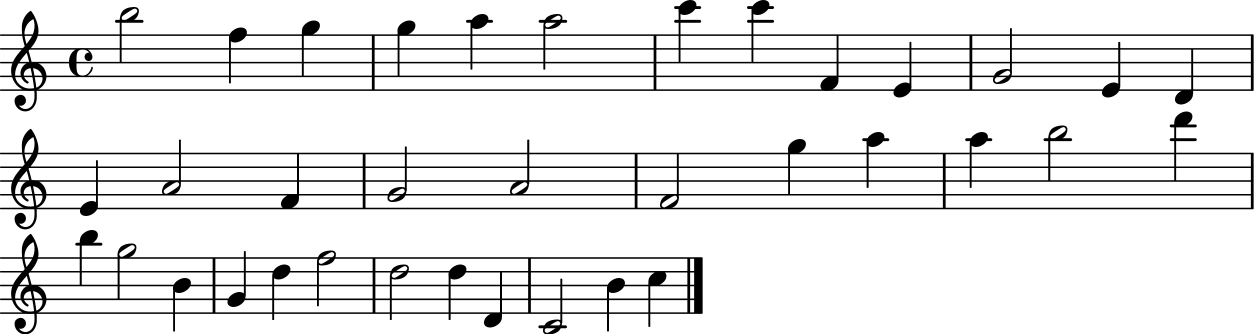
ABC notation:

X:1
T:
M:C
L:1/8
K:C
b4 f2 g2 | g2 a2 a4 | c'2 c'2 F2 E2 | G4 E2 D2 |
E2 A4 F2 | G4 A4 | F4 g2 a2 | a2 b4 d'2 |
b2 g4 B2 | G2 d2 f4 | d4 d2 D2 | C4 B2 c2 |]